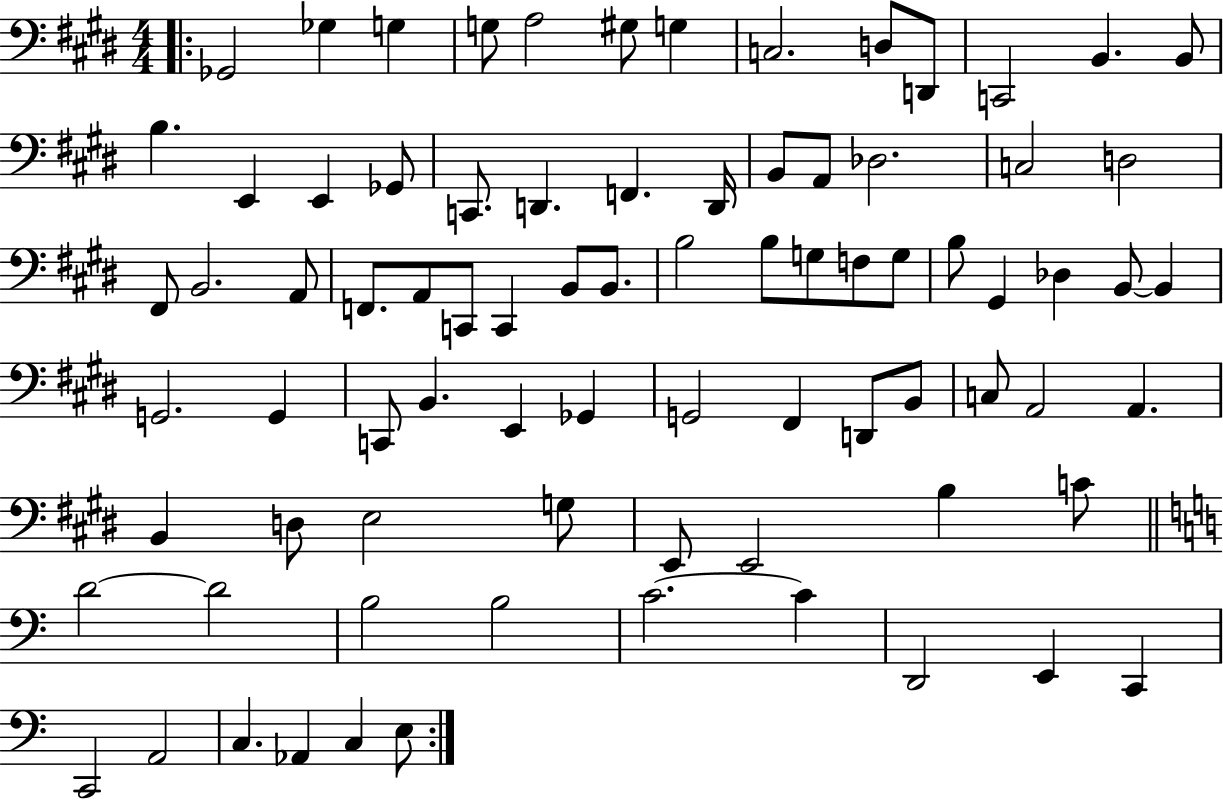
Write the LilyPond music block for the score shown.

{
  \clef bass
  \numericTimeSignature
  \time 4/4
  \key e \major
  \repeat volta 2 { \bar ".|:" ges,2 ges4 g4 | g8 a2 gis8 g4 | c2. d8 d,8 | c,2 b,4. b,8 | \break b4. e,4 e,4 ges,8 | c,8. d,4. f,4. d,16 | b,8 a,8 des2. | c2 d2 | \break fis,8 b,2. a,8 | f,8. a,8 c,8 c,4 b,8 b,8. | b2 b8 g8 f8 g8 | b8 gis,4 des4 b,8~ b,4 | \break g,2. g,4 | c,8 b,4. e,4 ges,4 | g,2 fis,4 d,8 b,8 | c8 a,2 a,4. | \break b,4 d8 e2 g8 | e,8 e,2 b4 c'8 | \bar "||" \break \key c \major d'2~ d'2 | b2 b2 | c'2.~ c'4 | d,2 e,4 c,4 | \break c,2 a,2 | c4. aes,4 c4 e8 | }
}